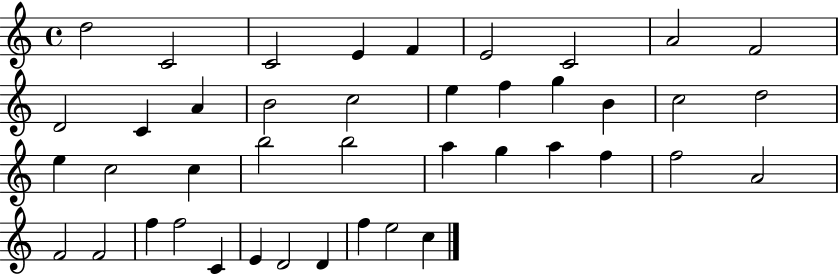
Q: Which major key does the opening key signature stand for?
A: C major